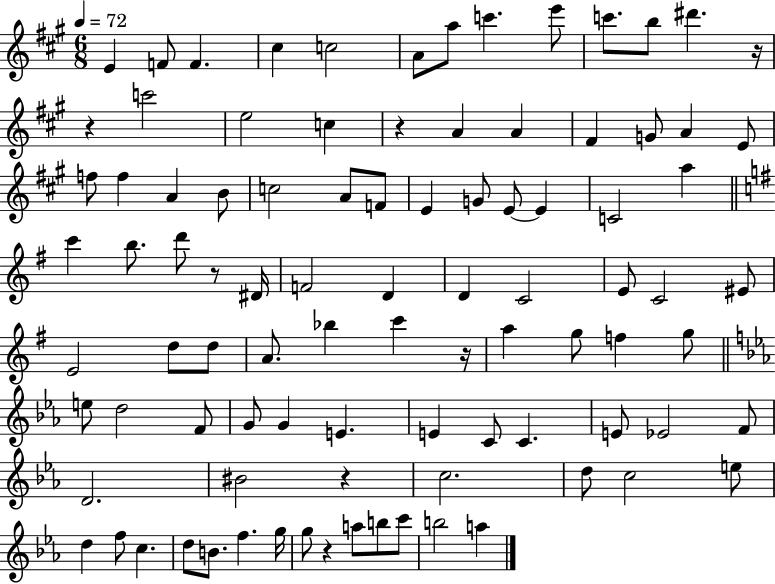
{
  \clef treble
  \numericTimeSignature
  \time 6/8
  \key a \major
  \tempo 4 = 72
  e'4 f'8 f'4. | cis''4 c''2 | a'8 a''8 c'''4. e'''8 | c'''8. b''8 dis'''4. r16 | \break r4 c'''2 | e''2 c''4 | r4 a'4 a'4 | fis'4 g'8 a'4 e'8 | \break f''8 f''4 a'4 b'8 | c''2 a'8 f'8 | e'4 g'8 e'8~ e'4 | c'2 a''4 | \break \bar "||" \break \key g \major c'''4 b''8. d'''8 r8 dis'16 | f'2 d'4 | d'4 c'2 | e'8 c'2 eis'8 | \break e'2 d''8 d''8 | a'8. bes''4 c'''4 r16 | a''4 g''8 f''4 g''8 | \bar "||" \break \key ees \major e''8 d''2 f'8 | g'8 g'4 e'4. | e'4 c'8 c'4. | e'8 ees'2 f'8 | \break d'2. | bis'2 r4 | c''2. | d''8 c''2 e''8 | \break d''4 f''8 c''4. | d''8 b'8. f''4. g''16 | g''8 r4 a''8 b''8 c'''8 | b''2 a''4 | \break \bar "|."
}